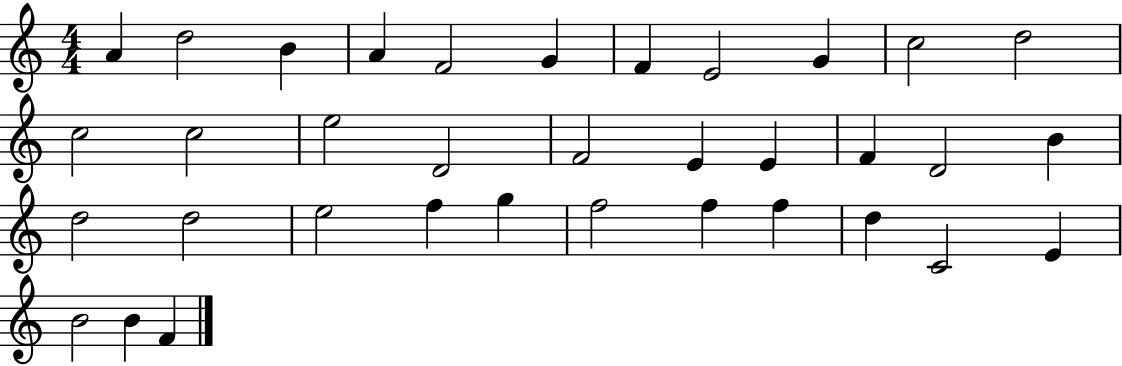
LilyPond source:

{
  \clef treble
  \numericTimeSignature
  \time 4/4
  \key c \major
  a'4 d''2 b'4 | a'4 f'2 g'4 | f'4 e'2 g'4 | c''2 d''2 | \break c''2 c''2 | e''2 d'2 | f'2 e'4 e'4 | f'4 d'2 b'4 | \break d''2 d''2 | e''2 f''4 g''4 | f''2 f''4 f''4 | d''4 c'2 e'4 | \break b'2 b'4 f'4 | \bar "|."
}